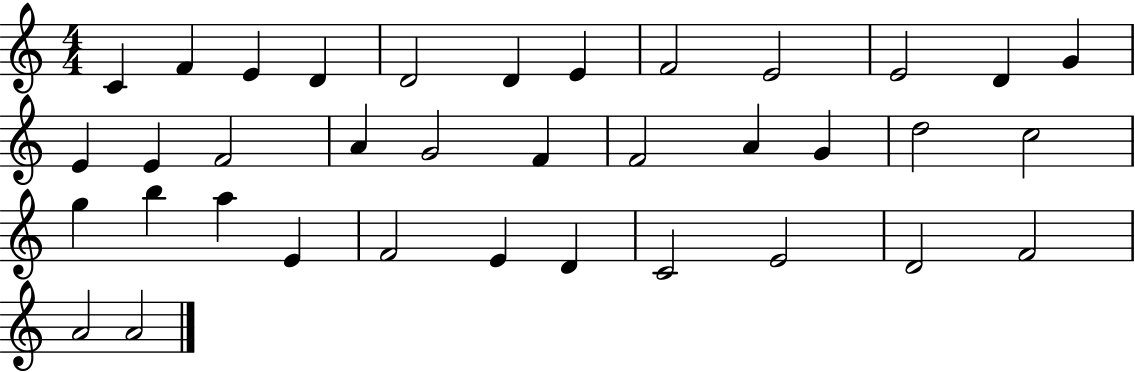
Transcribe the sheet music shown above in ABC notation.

X:1
T:
M:4/4
L:1/8
K:C
C2 F2 E2 D2 | D4 D2 E2 | F4 E4 | E4 D2 G2 |
E2 E2 F4 | A2 G4 F2 | F4 A2 G2 | d4 c4 |
g2 b2 a2 E2 | F4 E2 D2 | C4 E4 | D4 F4 |
A4 A4 |]